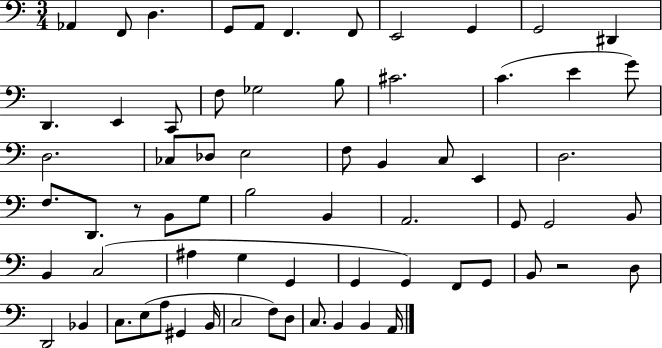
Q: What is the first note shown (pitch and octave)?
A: Ab2